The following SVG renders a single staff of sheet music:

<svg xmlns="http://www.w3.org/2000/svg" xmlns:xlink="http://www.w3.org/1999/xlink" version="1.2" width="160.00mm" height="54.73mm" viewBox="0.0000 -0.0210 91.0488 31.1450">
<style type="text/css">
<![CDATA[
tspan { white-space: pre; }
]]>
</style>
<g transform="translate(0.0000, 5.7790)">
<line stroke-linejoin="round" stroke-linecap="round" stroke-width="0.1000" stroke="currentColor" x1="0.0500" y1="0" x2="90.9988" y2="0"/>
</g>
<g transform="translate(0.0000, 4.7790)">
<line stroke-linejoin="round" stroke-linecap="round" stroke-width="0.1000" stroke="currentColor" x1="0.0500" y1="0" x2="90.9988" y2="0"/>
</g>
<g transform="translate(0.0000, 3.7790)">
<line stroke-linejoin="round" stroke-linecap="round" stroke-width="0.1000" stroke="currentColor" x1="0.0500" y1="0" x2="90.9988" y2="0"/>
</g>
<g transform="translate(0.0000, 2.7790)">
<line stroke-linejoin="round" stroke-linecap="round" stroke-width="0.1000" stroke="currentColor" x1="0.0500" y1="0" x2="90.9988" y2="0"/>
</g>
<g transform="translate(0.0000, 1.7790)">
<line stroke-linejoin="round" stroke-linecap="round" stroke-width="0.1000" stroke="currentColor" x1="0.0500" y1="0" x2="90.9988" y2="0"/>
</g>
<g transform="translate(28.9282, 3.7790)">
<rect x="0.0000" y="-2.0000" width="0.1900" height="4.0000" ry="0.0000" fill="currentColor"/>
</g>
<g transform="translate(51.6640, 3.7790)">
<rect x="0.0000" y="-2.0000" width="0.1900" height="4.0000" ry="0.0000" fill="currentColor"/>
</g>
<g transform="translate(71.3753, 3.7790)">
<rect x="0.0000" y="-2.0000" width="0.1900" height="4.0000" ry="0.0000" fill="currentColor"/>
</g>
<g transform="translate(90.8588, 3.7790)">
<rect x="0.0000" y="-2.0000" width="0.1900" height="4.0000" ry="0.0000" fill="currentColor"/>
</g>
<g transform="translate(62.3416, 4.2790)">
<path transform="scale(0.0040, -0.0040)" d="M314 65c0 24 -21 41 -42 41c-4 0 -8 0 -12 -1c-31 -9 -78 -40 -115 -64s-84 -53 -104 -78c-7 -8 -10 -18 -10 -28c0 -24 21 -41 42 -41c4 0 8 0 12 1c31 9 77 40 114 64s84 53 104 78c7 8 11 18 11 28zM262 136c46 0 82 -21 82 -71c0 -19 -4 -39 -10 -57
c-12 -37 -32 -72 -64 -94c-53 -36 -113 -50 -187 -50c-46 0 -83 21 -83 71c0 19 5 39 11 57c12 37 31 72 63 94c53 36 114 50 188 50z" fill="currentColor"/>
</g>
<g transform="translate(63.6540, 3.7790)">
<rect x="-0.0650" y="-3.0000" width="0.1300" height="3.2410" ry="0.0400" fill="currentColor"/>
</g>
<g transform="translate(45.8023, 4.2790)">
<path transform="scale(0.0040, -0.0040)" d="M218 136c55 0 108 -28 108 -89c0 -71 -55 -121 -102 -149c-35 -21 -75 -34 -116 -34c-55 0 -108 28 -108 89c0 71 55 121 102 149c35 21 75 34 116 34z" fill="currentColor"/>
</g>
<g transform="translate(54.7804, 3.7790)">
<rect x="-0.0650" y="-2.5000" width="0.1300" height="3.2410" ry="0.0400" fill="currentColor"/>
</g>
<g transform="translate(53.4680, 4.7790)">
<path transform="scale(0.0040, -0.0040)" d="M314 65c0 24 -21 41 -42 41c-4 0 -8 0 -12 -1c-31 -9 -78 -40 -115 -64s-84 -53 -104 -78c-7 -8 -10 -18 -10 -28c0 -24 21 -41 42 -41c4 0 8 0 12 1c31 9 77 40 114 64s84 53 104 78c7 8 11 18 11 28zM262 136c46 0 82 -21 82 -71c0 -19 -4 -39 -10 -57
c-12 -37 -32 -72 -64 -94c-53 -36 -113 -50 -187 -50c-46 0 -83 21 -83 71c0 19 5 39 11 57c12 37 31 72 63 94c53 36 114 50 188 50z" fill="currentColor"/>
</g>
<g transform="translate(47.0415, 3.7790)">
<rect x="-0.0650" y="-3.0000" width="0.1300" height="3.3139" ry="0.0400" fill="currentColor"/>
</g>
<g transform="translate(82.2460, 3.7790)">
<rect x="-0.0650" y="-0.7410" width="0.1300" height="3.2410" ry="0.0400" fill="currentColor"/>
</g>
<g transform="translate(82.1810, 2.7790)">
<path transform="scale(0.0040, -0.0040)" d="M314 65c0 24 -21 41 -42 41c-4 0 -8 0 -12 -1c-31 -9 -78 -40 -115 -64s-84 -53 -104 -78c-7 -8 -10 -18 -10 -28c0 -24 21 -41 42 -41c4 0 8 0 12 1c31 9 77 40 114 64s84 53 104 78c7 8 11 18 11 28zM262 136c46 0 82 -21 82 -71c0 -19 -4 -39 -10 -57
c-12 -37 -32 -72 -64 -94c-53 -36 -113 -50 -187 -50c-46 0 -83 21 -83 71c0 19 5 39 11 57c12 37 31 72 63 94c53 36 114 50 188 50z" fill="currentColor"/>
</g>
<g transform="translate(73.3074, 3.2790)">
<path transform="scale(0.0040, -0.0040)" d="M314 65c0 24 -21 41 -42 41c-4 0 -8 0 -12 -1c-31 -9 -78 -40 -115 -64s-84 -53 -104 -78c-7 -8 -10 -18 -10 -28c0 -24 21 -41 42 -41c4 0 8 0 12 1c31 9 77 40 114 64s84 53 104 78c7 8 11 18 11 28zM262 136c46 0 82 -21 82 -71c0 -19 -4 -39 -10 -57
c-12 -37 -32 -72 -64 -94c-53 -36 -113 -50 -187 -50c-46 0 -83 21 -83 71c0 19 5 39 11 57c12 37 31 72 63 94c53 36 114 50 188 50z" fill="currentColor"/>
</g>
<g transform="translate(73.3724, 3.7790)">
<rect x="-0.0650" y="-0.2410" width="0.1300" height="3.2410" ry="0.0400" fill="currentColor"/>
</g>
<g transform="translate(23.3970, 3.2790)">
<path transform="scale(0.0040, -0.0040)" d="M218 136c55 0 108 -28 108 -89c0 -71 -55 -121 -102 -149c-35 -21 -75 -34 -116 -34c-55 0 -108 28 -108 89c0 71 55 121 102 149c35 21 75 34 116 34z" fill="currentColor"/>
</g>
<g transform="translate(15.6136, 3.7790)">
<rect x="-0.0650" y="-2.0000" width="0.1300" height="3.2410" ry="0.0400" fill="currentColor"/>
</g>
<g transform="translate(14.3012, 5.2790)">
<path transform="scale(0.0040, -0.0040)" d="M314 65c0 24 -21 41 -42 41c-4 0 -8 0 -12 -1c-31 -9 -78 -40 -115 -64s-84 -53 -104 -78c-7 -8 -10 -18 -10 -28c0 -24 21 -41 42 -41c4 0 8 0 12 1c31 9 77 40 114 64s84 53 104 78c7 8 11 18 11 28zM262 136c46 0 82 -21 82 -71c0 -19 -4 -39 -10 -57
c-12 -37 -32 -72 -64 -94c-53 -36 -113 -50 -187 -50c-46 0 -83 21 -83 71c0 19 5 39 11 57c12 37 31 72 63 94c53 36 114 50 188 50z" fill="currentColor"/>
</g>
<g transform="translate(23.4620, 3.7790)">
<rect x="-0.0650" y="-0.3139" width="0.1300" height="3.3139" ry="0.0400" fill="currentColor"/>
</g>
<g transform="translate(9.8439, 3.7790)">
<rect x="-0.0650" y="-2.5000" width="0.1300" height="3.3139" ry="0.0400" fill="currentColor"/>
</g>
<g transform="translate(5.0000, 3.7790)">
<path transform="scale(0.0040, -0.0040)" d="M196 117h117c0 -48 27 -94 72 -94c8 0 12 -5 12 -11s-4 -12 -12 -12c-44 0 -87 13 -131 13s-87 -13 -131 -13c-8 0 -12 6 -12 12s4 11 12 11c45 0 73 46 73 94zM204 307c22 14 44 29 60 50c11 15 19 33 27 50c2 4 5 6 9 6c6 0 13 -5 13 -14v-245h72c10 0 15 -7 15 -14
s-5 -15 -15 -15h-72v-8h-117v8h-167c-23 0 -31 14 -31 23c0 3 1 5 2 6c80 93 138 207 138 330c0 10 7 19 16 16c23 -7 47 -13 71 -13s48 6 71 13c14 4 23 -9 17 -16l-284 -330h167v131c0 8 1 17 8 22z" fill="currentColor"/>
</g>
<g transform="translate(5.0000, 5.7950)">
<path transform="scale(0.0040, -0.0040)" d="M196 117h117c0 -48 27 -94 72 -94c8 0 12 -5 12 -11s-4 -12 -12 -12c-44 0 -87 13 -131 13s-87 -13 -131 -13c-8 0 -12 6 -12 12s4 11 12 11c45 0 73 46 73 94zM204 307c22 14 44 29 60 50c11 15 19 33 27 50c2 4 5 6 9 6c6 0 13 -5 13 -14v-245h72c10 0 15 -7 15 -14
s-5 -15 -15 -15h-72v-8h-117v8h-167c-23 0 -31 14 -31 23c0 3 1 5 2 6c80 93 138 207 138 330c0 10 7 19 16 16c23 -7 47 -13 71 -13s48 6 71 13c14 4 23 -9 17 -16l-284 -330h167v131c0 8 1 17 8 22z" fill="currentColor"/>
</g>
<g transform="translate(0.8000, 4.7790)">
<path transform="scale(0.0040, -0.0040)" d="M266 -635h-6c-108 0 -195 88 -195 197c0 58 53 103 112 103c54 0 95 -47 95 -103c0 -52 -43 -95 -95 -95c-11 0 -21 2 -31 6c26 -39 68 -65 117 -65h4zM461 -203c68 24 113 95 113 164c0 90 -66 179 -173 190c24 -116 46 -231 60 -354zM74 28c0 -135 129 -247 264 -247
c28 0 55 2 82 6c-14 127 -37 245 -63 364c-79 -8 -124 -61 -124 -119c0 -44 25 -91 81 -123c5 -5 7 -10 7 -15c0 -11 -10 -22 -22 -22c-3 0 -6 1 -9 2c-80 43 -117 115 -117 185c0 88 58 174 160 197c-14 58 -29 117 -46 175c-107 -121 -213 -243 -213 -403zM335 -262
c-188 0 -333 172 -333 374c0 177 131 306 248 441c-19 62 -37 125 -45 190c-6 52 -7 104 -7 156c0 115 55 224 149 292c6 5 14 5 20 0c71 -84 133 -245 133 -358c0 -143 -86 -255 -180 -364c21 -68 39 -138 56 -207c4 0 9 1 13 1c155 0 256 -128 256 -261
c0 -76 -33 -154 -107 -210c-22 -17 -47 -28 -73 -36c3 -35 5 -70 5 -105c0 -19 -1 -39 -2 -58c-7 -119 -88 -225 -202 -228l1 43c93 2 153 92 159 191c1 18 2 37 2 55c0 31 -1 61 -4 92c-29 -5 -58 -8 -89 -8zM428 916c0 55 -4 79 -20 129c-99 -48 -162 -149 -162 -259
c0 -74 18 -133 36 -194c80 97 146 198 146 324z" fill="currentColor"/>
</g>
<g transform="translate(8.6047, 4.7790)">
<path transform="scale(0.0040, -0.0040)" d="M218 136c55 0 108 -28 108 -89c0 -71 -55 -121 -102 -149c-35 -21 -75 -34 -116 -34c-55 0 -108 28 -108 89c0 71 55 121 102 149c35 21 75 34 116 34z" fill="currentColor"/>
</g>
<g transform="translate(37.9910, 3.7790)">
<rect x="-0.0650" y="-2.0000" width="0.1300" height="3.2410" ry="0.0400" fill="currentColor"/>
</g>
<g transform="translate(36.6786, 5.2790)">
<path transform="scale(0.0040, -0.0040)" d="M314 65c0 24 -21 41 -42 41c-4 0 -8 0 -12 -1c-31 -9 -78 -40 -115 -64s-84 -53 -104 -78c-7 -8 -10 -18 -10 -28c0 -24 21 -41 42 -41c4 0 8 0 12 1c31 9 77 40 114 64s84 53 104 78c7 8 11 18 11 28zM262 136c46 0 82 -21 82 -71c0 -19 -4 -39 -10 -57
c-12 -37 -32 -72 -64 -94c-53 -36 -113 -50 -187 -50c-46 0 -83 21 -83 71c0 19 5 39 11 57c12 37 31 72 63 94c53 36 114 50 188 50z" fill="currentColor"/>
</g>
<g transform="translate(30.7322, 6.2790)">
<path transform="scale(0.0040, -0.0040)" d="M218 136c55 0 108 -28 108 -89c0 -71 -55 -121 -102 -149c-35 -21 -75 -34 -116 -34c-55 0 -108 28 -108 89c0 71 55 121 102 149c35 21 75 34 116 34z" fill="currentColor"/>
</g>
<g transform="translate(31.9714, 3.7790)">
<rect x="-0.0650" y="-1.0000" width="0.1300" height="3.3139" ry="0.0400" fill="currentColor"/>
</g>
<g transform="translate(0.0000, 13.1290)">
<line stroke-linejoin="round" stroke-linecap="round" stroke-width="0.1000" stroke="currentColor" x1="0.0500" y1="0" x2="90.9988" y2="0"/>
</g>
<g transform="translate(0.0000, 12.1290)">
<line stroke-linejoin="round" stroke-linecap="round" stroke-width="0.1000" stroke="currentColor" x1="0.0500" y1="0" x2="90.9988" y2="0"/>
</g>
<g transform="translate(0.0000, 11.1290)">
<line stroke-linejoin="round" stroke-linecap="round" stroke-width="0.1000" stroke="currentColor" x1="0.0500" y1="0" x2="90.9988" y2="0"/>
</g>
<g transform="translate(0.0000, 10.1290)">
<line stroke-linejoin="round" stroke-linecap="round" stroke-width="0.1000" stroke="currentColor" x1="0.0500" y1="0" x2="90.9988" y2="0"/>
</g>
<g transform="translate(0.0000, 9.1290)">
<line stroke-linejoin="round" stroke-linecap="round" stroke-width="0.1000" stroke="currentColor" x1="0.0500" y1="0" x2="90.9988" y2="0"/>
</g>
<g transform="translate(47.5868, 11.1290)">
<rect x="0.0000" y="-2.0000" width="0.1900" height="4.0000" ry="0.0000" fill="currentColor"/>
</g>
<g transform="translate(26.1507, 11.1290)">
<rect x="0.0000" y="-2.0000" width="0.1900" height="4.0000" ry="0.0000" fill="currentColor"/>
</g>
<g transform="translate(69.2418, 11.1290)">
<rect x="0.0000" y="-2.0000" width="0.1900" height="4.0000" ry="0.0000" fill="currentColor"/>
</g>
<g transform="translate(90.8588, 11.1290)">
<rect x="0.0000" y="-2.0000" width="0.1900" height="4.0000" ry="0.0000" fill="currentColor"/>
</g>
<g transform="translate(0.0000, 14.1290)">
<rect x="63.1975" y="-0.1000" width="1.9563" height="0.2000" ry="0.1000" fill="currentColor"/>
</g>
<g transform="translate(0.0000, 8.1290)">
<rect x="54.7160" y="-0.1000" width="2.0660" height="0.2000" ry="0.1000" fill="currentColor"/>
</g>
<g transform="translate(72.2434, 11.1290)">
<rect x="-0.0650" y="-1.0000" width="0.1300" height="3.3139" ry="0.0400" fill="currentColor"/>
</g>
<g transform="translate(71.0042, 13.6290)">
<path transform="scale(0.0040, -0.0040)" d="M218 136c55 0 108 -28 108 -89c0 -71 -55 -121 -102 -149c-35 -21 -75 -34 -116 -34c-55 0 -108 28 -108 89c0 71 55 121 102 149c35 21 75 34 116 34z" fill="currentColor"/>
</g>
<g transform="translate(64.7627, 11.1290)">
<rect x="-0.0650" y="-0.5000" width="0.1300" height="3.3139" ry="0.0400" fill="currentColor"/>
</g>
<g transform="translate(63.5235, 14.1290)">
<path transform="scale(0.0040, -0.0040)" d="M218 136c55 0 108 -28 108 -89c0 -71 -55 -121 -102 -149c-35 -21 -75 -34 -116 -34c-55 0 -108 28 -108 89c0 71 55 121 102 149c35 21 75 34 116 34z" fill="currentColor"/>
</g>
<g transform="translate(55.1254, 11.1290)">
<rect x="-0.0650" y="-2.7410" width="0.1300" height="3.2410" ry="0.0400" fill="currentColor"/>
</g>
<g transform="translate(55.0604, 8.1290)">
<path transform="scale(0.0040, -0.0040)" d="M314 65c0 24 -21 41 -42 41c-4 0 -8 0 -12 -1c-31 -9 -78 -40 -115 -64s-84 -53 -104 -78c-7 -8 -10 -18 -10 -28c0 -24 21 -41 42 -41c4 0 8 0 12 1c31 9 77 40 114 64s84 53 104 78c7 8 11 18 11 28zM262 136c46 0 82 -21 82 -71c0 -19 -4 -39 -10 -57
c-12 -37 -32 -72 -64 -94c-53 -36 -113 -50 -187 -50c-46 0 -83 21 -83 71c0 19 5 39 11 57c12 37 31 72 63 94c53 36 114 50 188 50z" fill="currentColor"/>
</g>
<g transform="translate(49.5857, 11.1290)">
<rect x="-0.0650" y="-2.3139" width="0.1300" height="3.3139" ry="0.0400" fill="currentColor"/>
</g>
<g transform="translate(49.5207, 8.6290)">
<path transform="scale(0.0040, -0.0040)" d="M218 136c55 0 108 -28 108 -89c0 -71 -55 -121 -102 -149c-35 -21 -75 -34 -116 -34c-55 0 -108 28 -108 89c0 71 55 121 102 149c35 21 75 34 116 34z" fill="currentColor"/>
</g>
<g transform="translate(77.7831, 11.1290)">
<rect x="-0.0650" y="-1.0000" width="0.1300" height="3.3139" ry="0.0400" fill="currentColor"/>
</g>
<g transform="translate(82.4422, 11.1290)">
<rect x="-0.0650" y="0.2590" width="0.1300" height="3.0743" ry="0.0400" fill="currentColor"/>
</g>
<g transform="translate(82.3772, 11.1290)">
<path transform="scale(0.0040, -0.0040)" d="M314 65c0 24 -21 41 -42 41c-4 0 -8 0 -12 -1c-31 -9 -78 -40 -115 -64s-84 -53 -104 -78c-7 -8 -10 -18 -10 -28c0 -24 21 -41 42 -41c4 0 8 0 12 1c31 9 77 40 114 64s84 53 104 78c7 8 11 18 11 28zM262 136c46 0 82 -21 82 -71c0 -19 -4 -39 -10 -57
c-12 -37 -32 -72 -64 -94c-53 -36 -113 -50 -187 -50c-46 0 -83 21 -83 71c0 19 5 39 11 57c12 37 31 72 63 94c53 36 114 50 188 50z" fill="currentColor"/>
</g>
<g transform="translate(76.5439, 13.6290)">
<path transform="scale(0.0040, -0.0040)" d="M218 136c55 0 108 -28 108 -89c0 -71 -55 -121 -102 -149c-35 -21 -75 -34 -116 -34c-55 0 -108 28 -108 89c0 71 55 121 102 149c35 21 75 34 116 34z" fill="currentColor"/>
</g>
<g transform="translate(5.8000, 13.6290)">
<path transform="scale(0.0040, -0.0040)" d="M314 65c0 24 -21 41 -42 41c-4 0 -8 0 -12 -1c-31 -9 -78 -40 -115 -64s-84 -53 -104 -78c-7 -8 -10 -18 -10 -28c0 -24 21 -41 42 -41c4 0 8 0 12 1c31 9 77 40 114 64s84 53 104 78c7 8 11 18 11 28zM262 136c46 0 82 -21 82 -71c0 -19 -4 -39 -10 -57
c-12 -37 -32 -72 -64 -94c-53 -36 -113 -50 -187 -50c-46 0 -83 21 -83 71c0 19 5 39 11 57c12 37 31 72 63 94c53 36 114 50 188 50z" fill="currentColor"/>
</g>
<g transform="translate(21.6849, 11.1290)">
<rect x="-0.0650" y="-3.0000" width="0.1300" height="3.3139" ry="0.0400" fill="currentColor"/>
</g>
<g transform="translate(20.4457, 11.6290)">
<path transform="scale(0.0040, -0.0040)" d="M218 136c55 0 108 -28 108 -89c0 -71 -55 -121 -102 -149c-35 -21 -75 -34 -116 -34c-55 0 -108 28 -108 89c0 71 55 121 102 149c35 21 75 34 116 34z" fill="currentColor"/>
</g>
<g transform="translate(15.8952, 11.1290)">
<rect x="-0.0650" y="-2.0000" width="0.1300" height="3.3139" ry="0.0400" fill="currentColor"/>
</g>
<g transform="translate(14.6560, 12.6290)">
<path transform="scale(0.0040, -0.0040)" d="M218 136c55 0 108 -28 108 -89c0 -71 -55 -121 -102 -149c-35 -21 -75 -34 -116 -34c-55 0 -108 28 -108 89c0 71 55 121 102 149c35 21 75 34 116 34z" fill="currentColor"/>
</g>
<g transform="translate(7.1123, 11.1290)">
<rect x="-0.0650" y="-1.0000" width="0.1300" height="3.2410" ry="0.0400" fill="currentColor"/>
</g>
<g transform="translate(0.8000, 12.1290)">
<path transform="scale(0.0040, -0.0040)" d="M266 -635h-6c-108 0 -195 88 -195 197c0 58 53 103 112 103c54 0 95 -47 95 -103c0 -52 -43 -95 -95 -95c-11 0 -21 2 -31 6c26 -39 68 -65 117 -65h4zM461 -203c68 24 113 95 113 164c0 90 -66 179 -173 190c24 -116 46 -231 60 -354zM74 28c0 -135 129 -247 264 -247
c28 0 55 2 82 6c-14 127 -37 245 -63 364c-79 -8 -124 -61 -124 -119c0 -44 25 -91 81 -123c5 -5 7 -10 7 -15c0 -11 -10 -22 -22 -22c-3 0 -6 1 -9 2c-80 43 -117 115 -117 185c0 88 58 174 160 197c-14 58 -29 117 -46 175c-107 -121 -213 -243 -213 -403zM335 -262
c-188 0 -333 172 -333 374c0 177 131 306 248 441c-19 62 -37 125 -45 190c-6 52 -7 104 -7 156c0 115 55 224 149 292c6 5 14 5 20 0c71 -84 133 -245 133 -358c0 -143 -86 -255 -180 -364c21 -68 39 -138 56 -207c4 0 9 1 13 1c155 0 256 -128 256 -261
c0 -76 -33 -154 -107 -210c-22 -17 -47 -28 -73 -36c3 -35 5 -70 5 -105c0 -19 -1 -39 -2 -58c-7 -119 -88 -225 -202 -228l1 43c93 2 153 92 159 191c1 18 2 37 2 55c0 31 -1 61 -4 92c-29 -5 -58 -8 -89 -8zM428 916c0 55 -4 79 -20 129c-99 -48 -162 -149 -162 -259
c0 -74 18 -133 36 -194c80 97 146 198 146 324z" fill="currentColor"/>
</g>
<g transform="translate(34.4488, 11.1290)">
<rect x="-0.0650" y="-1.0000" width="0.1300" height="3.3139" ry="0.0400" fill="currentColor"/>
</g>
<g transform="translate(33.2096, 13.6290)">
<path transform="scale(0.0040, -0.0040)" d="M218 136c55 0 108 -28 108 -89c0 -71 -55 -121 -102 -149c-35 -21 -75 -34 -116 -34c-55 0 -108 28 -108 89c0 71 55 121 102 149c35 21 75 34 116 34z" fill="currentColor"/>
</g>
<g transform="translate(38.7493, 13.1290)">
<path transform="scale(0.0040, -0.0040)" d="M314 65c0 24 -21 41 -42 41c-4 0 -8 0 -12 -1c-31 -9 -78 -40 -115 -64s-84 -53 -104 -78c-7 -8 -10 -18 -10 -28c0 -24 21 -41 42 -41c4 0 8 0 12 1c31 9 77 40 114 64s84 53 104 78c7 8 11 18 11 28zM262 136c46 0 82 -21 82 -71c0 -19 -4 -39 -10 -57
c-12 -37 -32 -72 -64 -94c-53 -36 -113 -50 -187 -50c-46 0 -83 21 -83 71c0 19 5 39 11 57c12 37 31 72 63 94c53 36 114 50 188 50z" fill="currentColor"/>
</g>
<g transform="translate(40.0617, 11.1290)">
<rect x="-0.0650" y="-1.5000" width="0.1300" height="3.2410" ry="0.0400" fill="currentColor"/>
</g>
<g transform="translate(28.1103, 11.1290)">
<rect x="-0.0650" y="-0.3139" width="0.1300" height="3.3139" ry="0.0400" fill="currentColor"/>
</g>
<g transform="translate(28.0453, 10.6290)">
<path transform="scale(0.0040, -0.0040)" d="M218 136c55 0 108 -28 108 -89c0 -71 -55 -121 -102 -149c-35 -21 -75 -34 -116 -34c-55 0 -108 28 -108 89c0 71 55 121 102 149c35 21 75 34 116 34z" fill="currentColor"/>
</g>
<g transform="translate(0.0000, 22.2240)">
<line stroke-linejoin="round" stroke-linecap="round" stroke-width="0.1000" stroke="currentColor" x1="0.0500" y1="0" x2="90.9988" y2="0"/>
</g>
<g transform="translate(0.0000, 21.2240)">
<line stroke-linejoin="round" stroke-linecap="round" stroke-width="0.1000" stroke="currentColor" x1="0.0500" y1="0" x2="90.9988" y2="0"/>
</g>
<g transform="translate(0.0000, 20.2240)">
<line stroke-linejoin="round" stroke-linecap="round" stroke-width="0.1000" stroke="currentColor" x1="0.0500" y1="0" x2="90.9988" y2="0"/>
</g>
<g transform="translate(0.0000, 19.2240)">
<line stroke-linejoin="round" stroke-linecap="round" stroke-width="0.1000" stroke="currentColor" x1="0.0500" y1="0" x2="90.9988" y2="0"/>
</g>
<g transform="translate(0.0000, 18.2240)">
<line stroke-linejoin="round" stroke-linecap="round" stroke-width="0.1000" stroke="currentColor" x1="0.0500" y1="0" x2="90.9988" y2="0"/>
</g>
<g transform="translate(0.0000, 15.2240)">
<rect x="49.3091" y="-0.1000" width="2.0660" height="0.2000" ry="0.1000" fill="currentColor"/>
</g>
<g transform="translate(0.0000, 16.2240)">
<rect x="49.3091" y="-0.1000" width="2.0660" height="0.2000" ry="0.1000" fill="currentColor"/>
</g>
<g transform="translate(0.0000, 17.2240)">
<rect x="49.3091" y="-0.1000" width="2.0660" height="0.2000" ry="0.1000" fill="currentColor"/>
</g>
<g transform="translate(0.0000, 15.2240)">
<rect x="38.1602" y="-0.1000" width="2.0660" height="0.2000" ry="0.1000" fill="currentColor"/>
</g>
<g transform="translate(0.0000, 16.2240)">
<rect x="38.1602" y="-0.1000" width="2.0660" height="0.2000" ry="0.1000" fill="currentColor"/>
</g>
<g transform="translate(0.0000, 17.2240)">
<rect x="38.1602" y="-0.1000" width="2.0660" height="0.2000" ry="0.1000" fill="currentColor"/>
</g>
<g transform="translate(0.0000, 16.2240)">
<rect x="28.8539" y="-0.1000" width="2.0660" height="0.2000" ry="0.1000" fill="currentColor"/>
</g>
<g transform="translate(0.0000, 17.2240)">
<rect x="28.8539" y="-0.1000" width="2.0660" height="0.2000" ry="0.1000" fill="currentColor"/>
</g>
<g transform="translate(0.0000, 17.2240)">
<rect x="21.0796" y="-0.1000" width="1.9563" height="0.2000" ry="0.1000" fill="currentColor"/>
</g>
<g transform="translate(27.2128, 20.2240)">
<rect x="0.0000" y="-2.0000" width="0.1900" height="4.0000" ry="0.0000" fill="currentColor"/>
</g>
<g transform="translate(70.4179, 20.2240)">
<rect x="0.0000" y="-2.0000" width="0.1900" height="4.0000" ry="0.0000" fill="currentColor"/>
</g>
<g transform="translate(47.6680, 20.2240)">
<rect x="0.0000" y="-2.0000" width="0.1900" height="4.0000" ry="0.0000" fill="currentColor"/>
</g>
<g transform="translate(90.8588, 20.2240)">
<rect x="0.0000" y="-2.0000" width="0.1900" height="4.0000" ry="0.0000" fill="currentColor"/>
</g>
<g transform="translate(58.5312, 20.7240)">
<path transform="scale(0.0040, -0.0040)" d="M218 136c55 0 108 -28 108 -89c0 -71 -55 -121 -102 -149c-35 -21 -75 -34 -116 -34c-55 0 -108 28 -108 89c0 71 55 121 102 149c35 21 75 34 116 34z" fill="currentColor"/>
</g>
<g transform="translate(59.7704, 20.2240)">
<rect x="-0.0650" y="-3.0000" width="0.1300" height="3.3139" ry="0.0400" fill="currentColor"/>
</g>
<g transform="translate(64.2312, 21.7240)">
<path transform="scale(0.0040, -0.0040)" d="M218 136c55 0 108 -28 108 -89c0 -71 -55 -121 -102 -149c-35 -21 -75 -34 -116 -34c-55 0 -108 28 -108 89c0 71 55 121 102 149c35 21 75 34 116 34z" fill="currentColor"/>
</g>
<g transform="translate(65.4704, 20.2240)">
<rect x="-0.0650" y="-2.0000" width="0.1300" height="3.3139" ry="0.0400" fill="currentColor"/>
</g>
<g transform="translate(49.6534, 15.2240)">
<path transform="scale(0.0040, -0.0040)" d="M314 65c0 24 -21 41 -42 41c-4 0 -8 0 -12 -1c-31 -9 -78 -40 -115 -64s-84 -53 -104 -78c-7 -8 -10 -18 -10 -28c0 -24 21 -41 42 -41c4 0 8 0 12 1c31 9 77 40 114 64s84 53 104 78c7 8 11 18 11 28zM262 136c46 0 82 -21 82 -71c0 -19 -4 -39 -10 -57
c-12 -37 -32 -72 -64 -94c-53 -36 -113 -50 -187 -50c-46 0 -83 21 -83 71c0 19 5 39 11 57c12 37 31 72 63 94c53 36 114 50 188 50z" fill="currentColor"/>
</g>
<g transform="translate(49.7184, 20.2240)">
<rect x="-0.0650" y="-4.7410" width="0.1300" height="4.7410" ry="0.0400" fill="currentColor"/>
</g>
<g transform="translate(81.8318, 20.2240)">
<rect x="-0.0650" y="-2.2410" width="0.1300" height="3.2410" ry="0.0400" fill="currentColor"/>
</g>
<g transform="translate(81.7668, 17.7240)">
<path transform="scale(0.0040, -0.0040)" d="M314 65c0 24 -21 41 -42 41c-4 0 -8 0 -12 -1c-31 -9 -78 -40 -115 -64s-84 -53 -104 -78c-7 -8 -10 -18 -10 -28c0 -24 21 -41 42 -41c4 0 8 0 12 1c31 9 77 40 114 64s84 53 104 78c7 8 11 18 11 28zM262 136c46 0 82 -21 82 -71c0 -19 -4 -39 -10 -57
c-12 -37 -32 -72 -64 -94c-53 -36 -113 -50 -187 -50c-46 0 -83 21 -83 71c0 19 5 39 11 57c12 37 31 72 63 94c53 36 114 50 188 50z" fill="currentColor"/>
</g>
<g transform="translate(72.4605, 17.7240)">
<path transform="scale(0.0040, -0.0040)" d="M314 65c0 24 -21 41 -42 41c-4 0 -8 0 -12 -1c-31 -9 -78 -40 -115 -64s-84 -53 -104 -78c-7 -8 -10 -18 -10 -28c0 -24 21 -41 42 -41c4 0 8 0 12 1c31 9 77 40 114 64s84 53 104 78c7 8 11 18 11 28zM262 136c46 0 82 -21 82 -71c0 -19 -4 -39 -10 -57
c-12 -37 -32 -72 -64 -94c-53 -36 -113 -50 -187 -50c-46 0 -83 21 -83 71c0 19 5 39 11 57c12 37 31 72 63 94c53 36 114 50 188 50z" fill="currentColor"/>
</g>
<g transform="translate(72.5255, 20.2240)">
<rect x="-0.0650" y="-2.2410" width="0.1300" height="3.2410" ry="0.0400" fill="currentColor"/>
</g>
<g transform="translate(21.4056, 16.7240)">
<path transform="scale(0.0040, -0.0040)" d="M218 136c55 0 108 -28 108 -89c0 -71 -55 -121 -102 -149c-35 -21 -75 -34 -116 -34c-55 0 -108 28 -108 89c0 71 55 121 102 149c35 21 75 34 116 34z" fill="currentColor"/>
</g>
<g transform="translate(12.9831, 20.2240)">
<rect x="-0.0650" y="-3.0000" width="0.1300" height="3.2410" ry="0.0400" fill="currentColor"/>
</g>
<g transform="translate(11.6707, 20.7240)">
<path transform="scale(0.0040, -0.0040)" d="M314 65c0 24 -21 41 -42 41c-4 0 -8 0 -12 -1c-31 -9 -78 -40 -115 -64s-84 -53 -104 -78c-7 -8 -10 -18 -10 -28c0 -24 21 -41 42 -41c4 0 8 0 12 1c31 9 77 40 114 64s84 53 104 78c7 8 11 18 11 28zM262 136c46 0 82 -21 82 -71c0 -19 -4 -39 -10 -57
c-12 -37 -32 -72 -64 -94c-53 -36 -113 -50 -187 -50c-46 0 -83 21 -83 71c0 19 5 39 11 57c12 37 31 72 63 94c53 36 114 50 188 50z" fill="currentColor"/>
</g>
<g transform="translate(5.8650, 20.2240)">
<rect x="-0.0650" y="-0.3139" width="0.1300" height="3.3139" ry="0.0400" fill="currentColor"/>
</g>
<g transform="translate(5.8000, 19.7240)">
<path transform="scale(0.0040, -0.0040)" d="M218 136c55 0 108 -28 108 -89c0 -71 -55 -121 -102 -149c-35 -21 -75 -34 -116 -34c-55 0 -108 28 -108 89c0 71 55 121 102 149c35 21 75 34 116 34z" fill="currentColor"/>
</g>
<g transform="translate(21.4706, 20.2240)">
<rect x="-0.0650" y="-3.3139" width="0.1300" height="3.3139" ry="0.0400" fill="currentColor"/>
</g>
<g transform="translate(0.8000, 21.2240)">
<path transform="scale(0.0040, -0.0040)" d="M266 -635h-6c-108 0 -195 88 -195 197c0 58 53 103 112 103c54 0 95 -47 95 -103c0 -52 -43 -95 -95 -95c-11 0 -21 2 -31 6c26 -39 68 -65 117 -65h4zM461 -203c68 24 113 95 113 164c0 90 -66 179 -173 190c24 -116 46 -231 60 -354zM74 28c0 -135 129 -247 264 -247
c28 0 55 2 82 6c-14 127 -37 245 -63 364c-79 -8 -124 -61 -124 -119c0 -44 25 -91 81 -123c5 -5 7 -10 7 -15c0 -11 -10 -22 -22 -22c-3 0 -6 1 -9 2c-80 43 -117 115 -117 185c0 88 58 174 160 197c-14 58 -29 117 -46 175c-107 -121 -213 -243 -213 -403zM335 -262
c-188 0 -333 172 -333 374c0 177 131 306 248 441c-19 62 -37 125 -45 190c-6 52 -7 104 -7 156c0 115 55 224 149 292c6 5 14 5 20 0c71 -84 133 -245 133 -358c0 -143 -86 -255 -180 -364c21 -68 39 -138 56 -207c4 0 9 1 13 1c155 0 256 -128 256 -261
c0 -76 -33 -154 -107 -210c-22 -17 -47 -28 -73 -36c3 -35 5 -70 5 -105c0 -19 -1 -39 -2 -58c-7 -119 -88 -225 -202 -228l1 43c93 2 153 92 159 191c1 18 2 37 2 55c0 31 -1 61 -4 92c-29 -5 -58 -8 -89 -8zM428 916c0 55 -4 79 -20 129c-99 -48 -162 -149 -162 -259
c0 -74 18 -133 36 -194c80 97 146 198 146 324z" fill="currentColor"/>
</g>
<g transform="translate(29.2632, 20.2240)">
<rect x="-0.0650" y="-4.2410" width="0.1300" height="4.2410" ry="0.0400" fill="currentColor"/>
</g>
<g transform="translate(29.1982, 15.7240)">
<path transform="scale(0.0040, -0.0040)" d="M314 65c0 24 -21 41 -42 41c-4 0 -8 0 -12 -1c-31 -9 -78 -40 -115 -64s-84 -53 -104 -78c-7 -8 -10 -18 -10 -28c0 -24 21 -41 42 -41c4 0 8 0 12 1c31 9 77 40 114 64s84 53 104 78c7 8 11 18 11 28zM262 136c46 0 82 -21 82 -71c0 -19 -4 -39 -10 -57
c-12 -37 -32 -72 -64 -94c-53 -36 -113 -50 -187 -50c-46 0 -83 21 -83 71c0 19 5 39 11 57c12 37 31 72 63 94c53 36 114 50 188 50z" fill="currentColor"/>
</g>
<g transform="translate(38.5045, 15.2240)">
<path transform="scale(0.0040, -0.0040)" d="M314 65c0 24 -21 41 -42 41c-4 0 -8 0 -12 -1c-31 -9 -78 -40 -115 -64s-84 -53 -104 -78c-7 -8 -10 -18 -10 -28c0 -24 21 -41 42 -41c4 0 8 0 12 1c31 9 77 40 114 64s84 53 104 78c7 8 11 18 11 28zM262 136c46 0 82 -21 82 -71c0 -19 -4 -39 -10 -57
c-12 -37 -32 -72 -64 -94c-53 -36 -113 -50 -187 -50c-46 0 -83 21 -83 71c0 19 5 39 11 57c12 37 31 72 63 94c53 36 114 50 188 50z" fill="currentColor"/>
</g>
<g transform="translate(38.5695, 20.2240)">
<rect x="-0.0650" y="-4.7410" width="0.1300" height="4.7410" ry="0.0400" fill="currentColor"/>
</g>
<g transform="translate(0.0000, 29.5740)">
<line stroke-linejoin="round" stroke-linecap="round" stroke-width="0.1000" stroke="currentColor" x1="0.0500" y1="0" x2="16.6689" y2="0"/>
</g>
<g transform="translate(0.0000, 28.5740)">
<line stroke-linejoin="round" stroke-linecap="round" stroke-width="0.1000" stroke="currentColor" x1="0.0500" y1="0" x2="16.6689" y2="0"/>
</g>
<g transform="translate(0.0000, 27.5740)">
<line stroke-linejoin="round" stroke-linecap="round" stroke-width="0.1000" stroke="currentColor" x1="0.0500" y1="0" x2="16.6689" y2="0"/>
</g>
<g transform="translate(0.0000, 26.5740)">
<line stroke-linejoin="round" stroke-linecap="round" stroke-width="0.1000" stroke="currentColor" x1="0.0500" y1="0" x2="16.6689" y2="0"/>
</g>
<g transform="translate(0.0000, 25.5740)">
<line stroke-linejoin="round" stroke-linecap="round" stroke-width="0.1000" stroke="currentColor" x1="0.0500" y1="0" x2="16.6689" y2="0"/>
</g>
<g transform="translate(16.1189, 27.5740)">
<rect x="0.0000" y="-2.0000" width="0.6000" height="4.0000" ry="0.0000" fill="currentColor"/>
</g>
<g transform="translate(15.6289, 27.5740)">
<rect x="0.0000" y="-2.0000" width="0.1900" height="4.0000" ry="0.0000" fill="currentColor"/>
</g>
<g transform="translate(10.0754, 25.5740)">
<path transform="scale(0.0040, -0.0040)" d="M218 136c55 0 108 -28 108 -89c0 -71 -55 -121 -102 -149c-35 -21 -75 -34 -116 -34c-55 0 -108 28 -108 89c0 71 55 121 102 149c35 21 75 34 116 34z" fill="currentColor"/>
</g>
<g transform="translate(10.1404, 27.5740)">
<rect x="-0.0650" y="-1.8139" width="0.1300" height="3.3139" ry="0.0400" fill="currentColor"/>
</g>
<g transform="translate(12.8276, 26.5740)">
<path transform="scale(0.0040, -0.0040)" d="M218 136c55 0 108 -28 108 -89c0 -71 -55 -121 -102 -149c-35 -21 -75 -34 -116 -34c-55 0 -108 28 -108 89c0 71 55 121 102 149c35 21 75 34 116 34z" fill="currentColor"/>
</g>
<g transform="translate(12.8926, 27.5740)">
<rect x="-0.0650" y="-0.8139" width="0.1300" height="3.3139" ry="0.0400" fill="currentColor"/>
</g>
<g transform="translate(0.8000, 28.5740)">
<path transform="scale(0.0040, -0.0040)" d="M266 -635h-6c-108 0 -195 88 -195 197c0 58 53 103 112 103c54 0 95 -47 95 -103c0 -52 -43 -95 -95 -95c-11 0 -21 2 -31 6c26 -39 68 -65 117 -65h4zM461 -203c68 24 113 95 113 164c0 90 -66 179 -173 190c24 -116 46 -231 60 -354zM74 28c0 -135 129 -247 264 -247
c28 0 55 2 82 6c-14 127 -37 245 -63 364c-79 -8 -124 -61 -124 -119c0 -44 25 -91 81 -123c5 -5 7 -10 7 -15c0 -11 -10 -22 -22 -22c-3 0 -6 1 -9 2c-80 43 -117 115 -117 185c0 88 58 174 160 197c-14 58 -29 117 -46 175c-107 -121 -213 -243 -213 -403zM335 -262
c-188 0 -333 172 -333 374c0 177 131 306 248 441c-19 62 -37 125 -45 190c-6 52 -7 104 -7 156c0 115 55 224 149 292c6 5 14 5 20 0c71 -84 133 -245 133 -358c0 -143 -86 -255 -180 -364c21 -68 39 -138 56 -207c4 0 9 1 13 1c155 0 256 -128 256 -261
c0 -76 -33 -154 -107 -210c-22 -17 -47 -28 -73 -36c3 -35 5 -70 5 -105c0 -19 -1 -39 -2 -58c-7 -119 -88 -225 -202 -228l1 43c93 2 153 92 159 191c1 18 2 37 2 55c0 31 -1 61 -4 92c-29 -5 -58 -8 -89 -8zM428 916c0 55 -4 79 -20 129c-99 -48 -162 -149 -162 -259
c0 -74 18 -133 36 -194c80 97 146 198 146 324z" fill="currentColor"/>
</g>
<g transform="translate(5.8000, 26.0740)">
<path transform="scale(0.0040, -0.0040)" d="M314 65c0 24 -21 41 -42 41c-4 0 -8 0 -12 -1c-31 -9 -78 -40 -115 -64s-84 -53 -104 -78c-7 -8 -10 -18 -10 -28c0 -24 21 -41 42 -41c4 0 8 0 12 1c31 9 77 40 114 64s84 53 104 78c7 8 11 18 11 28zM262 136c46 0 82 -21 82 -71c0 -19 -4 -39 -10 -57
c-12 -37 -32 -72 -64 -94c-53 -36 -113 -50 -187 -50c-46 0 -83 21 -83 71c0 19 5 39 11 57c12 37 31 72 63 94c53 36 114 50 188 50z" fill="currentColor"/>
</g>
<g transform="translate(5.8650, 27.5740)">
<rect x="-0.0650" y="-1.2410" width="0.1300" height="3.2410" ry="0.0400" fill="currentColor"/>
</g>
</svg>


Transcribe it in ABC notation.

X:1
T:
M:4/4
L:1/8
K:C
G2 F4 c2 | D2 F4 A2 | G4 A4 | c4 d4 |
D4 F2 A2 | c2 D2 E4 | g2 a4 C2 | D2 D2 B4 |
c2 A4 b2 | d'4 e'4 | e'4 A2 F2 | g4 g4 |
e4 f2 d2 |]